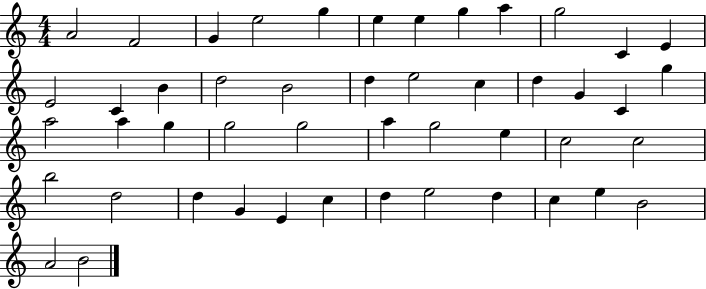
{
  \clef treble
  \numericTimeSignature
  \time 4/4
  \key c \major
  a'2 f'2 | g'4 e''2 g''4 | e''4 e''4 g''4 a''4 | g''2 c'4 e'4 | \break e'2 c'4 b'4 | d''2 b'2 | d''4 e''2 c''4 | d''4 g'4 c'4 g''4 | \break a''2 a''4 g''4 | g''2 g''2 | a''4 g''2 e''4 | c''2 c''2 | \break b''2 d''2 | d''4 g'4 e'4 c''4 | d''4 e''2 d''4 | c''4 e''4 b'2 | \break a'2 b'2 | \bar "|."
}